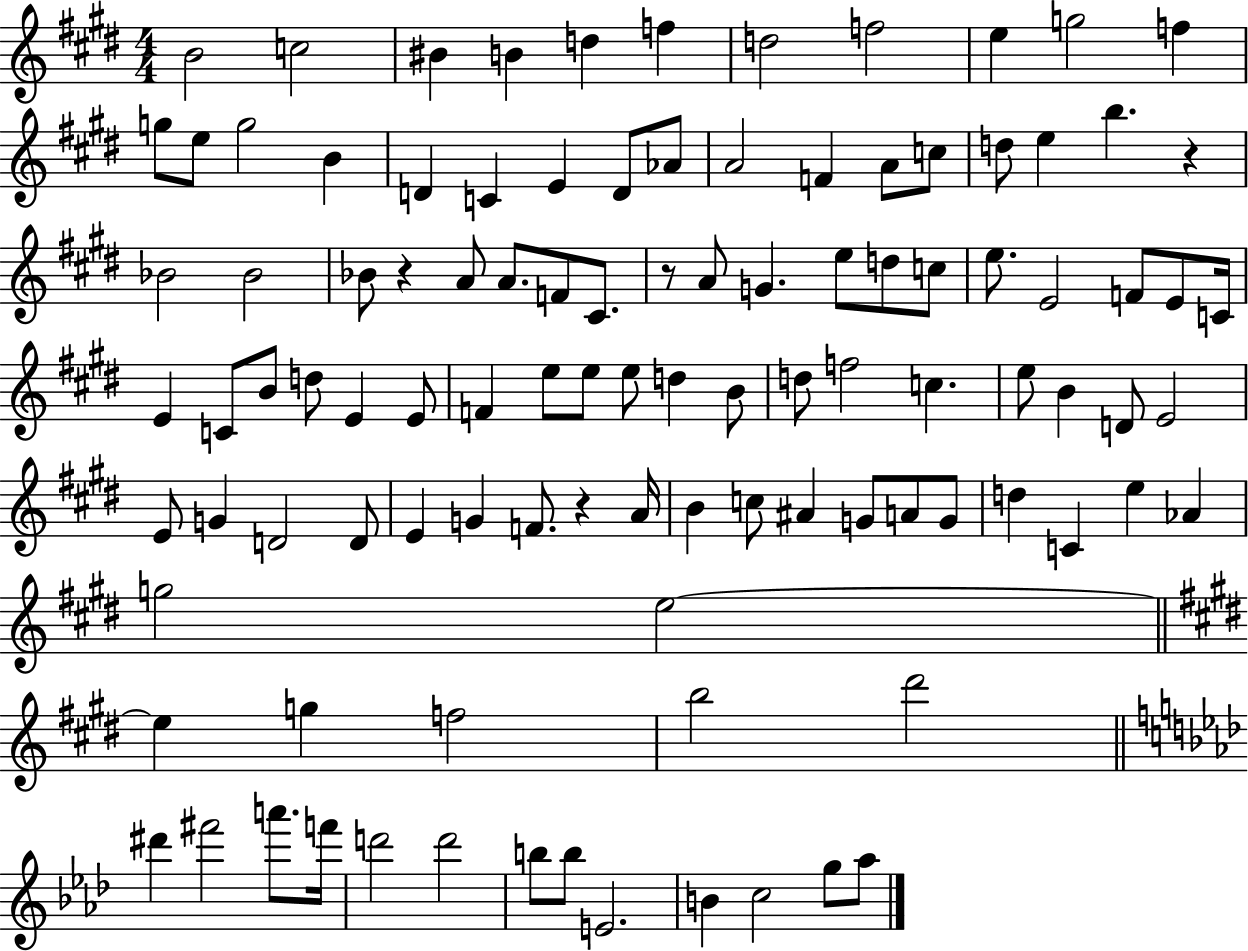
B4/h C5/h B#4/q B4/q D5/q F5/q D5/h F5/h E5/q G5/h F5/q G5/e E5/e G5/h B4/q D4/q C4/q E4/q D4/e Ab4/e A4/h F4/q A4/e C5/e D5/e E5/q B5/q. R/q Bb4/h Bb4/h Bb4/e R/q A4/e A4/e. F4/e C#4/e. R/e A4/e G4/q. E5/e D5/e C5/e E5/e. E4/h F4/e E4/e C4/s E4/q C4/e B4/e D5/e E4/q E4/e F4/q E5/e E5/e E5/e D5/q B4/e D5/e F5/h C5/q. E5/e B4/q D4/e E4/h E4/e G4/q D4/h D4/e E4/q G4/q F4/e. R/q A4/s B4/q C5/e A#4/q G4/e A4/e G4/e D5/q C4/q E5/q Ab4/q G5/h E5/h E5/q G5/q F5/h B5/h D#6/h D#6/q F#6/h A6/e. F6/s D6/h D6/h B5/e B5/e E4/h. B4/q C5/h G5/e Ab5/e